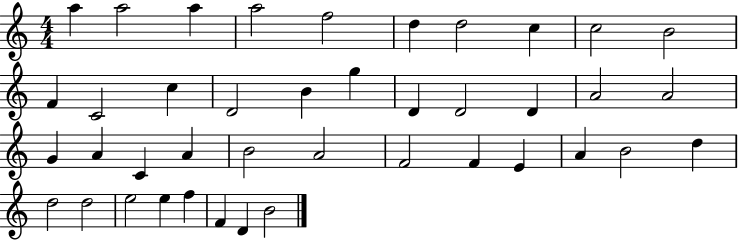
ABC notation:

X:1
T:
M:4/4
L:1/8
K:C
a2 a4 a2 | a4 f4 | d2 d4 c2 | c4 B4 |
F2 C4 c2 | D4 B2 g2 | D2 D4 D2 | A4 A4 |
G2 A2 C2 A2 | B4 A4 | F4 F2 E2 | A2 B4 d2 |
d4 d4 | e4 e2 f2 | F2 D2 B4 |]